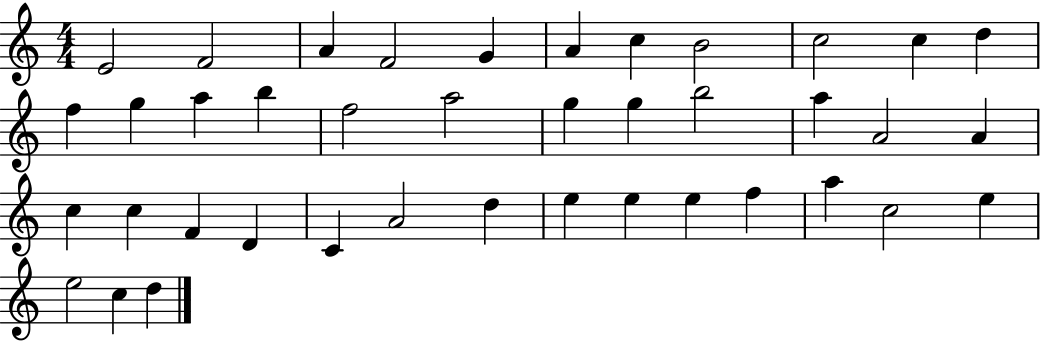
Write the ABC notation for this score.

X:1
T:
M:4/4
L:1/8
K:C
E4 F4 | A2 F4 G2 | A2 c2 B4 | c4 c2 d2 |
f2 g2 a2 b2 | f4 a4 | g2 g2 b4 | a2 A4 A2 |
c2 c2 F2 D2 | C2 A4 d2 | e2 e2 e2 f2 | a2 c4 e2 |
e4 c2 d2 |]